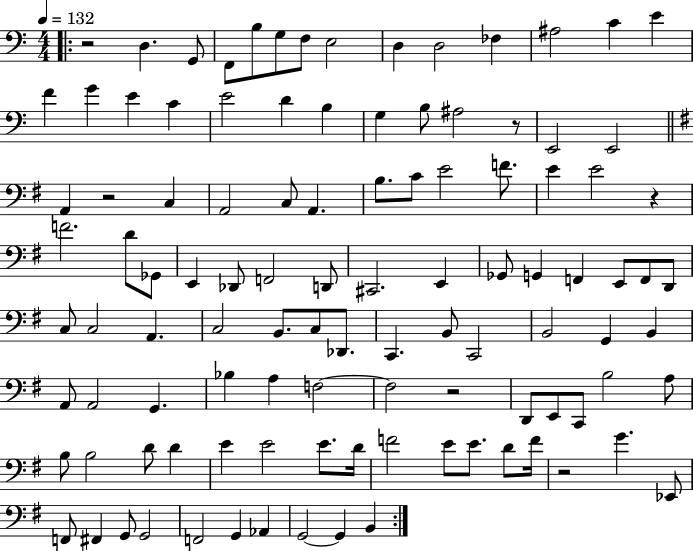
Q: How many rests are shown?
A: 6